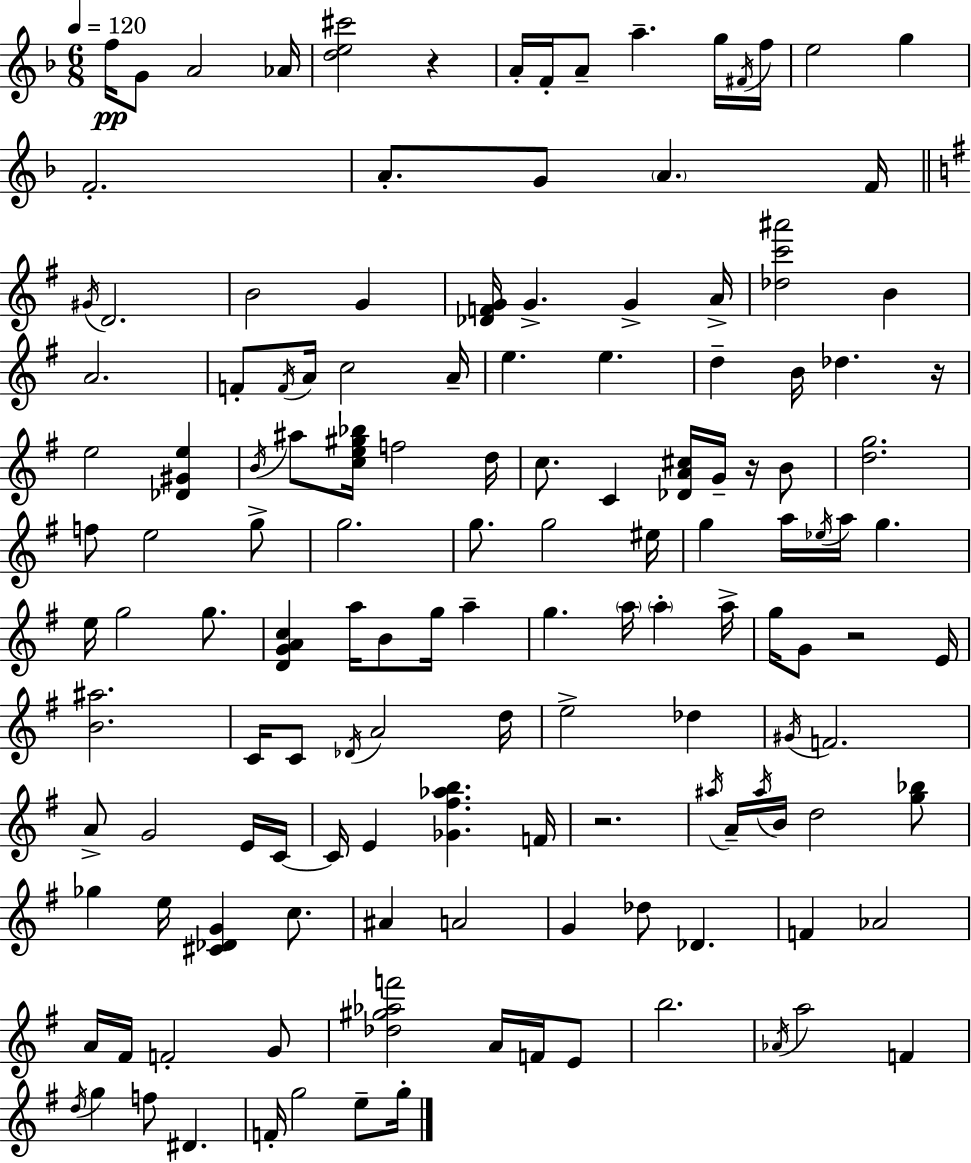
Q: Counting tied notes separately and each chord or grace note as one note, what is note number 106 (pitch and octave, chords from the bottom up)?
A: E5